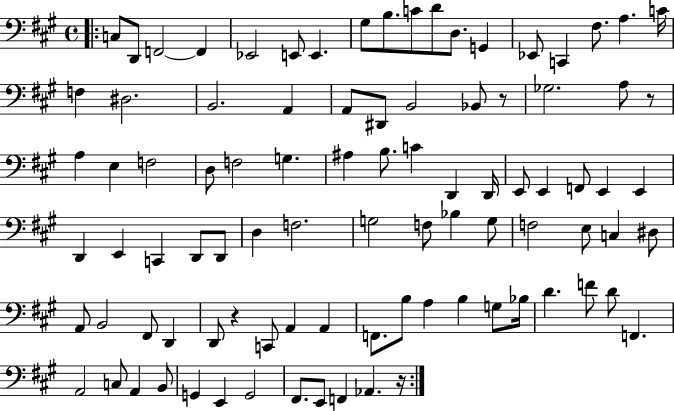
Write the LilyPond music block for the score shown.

{
  \clef bass
  \time 4/4
  \defaultTimeSignature
  \key a \major
  \repeat volta 2 { \bar ".|:" c8 d,8 f,2~ f,4 | ees,2 e,8 e,4. | gis8 b8. c'8 d'8 d8. g,4 | ees,8 c,4 fis8. a4. c'16 | \break f4 dis2. | b,2. a,4 | a,8 dis,8 b,2 bes,8 r8 | ges2. a8 r8 | \break a4 e4 f2 | d8 f2 g4. | ais4 b8. c'4 d,4 d,16 | e,8 e,4 f,8 e,4 e,4 | \break d,4 e,4 c,4 d,8 d,8 | d4 f2. | g2 f8 bes4 g8 | f2 e8 c4 dis8 | \break a,8 b,2 fis,8 d,4 | d,8 r4 c,8 a,4 a,4 | f,8. b8 a4 b4 g8 bes16 | d'4. f'8 d'8 f,4. | \break a,2 c8 a,4 b,8 | g,4 e,4 g,2 | fis,8. e,8 f,4 aes,4. r16 | }
}